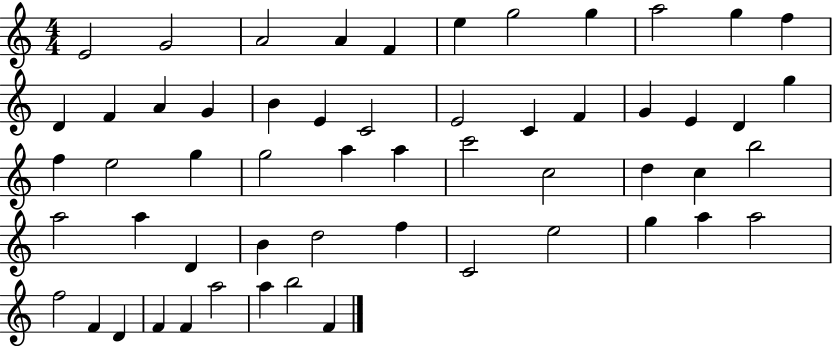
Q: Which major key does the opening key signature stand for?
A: C major